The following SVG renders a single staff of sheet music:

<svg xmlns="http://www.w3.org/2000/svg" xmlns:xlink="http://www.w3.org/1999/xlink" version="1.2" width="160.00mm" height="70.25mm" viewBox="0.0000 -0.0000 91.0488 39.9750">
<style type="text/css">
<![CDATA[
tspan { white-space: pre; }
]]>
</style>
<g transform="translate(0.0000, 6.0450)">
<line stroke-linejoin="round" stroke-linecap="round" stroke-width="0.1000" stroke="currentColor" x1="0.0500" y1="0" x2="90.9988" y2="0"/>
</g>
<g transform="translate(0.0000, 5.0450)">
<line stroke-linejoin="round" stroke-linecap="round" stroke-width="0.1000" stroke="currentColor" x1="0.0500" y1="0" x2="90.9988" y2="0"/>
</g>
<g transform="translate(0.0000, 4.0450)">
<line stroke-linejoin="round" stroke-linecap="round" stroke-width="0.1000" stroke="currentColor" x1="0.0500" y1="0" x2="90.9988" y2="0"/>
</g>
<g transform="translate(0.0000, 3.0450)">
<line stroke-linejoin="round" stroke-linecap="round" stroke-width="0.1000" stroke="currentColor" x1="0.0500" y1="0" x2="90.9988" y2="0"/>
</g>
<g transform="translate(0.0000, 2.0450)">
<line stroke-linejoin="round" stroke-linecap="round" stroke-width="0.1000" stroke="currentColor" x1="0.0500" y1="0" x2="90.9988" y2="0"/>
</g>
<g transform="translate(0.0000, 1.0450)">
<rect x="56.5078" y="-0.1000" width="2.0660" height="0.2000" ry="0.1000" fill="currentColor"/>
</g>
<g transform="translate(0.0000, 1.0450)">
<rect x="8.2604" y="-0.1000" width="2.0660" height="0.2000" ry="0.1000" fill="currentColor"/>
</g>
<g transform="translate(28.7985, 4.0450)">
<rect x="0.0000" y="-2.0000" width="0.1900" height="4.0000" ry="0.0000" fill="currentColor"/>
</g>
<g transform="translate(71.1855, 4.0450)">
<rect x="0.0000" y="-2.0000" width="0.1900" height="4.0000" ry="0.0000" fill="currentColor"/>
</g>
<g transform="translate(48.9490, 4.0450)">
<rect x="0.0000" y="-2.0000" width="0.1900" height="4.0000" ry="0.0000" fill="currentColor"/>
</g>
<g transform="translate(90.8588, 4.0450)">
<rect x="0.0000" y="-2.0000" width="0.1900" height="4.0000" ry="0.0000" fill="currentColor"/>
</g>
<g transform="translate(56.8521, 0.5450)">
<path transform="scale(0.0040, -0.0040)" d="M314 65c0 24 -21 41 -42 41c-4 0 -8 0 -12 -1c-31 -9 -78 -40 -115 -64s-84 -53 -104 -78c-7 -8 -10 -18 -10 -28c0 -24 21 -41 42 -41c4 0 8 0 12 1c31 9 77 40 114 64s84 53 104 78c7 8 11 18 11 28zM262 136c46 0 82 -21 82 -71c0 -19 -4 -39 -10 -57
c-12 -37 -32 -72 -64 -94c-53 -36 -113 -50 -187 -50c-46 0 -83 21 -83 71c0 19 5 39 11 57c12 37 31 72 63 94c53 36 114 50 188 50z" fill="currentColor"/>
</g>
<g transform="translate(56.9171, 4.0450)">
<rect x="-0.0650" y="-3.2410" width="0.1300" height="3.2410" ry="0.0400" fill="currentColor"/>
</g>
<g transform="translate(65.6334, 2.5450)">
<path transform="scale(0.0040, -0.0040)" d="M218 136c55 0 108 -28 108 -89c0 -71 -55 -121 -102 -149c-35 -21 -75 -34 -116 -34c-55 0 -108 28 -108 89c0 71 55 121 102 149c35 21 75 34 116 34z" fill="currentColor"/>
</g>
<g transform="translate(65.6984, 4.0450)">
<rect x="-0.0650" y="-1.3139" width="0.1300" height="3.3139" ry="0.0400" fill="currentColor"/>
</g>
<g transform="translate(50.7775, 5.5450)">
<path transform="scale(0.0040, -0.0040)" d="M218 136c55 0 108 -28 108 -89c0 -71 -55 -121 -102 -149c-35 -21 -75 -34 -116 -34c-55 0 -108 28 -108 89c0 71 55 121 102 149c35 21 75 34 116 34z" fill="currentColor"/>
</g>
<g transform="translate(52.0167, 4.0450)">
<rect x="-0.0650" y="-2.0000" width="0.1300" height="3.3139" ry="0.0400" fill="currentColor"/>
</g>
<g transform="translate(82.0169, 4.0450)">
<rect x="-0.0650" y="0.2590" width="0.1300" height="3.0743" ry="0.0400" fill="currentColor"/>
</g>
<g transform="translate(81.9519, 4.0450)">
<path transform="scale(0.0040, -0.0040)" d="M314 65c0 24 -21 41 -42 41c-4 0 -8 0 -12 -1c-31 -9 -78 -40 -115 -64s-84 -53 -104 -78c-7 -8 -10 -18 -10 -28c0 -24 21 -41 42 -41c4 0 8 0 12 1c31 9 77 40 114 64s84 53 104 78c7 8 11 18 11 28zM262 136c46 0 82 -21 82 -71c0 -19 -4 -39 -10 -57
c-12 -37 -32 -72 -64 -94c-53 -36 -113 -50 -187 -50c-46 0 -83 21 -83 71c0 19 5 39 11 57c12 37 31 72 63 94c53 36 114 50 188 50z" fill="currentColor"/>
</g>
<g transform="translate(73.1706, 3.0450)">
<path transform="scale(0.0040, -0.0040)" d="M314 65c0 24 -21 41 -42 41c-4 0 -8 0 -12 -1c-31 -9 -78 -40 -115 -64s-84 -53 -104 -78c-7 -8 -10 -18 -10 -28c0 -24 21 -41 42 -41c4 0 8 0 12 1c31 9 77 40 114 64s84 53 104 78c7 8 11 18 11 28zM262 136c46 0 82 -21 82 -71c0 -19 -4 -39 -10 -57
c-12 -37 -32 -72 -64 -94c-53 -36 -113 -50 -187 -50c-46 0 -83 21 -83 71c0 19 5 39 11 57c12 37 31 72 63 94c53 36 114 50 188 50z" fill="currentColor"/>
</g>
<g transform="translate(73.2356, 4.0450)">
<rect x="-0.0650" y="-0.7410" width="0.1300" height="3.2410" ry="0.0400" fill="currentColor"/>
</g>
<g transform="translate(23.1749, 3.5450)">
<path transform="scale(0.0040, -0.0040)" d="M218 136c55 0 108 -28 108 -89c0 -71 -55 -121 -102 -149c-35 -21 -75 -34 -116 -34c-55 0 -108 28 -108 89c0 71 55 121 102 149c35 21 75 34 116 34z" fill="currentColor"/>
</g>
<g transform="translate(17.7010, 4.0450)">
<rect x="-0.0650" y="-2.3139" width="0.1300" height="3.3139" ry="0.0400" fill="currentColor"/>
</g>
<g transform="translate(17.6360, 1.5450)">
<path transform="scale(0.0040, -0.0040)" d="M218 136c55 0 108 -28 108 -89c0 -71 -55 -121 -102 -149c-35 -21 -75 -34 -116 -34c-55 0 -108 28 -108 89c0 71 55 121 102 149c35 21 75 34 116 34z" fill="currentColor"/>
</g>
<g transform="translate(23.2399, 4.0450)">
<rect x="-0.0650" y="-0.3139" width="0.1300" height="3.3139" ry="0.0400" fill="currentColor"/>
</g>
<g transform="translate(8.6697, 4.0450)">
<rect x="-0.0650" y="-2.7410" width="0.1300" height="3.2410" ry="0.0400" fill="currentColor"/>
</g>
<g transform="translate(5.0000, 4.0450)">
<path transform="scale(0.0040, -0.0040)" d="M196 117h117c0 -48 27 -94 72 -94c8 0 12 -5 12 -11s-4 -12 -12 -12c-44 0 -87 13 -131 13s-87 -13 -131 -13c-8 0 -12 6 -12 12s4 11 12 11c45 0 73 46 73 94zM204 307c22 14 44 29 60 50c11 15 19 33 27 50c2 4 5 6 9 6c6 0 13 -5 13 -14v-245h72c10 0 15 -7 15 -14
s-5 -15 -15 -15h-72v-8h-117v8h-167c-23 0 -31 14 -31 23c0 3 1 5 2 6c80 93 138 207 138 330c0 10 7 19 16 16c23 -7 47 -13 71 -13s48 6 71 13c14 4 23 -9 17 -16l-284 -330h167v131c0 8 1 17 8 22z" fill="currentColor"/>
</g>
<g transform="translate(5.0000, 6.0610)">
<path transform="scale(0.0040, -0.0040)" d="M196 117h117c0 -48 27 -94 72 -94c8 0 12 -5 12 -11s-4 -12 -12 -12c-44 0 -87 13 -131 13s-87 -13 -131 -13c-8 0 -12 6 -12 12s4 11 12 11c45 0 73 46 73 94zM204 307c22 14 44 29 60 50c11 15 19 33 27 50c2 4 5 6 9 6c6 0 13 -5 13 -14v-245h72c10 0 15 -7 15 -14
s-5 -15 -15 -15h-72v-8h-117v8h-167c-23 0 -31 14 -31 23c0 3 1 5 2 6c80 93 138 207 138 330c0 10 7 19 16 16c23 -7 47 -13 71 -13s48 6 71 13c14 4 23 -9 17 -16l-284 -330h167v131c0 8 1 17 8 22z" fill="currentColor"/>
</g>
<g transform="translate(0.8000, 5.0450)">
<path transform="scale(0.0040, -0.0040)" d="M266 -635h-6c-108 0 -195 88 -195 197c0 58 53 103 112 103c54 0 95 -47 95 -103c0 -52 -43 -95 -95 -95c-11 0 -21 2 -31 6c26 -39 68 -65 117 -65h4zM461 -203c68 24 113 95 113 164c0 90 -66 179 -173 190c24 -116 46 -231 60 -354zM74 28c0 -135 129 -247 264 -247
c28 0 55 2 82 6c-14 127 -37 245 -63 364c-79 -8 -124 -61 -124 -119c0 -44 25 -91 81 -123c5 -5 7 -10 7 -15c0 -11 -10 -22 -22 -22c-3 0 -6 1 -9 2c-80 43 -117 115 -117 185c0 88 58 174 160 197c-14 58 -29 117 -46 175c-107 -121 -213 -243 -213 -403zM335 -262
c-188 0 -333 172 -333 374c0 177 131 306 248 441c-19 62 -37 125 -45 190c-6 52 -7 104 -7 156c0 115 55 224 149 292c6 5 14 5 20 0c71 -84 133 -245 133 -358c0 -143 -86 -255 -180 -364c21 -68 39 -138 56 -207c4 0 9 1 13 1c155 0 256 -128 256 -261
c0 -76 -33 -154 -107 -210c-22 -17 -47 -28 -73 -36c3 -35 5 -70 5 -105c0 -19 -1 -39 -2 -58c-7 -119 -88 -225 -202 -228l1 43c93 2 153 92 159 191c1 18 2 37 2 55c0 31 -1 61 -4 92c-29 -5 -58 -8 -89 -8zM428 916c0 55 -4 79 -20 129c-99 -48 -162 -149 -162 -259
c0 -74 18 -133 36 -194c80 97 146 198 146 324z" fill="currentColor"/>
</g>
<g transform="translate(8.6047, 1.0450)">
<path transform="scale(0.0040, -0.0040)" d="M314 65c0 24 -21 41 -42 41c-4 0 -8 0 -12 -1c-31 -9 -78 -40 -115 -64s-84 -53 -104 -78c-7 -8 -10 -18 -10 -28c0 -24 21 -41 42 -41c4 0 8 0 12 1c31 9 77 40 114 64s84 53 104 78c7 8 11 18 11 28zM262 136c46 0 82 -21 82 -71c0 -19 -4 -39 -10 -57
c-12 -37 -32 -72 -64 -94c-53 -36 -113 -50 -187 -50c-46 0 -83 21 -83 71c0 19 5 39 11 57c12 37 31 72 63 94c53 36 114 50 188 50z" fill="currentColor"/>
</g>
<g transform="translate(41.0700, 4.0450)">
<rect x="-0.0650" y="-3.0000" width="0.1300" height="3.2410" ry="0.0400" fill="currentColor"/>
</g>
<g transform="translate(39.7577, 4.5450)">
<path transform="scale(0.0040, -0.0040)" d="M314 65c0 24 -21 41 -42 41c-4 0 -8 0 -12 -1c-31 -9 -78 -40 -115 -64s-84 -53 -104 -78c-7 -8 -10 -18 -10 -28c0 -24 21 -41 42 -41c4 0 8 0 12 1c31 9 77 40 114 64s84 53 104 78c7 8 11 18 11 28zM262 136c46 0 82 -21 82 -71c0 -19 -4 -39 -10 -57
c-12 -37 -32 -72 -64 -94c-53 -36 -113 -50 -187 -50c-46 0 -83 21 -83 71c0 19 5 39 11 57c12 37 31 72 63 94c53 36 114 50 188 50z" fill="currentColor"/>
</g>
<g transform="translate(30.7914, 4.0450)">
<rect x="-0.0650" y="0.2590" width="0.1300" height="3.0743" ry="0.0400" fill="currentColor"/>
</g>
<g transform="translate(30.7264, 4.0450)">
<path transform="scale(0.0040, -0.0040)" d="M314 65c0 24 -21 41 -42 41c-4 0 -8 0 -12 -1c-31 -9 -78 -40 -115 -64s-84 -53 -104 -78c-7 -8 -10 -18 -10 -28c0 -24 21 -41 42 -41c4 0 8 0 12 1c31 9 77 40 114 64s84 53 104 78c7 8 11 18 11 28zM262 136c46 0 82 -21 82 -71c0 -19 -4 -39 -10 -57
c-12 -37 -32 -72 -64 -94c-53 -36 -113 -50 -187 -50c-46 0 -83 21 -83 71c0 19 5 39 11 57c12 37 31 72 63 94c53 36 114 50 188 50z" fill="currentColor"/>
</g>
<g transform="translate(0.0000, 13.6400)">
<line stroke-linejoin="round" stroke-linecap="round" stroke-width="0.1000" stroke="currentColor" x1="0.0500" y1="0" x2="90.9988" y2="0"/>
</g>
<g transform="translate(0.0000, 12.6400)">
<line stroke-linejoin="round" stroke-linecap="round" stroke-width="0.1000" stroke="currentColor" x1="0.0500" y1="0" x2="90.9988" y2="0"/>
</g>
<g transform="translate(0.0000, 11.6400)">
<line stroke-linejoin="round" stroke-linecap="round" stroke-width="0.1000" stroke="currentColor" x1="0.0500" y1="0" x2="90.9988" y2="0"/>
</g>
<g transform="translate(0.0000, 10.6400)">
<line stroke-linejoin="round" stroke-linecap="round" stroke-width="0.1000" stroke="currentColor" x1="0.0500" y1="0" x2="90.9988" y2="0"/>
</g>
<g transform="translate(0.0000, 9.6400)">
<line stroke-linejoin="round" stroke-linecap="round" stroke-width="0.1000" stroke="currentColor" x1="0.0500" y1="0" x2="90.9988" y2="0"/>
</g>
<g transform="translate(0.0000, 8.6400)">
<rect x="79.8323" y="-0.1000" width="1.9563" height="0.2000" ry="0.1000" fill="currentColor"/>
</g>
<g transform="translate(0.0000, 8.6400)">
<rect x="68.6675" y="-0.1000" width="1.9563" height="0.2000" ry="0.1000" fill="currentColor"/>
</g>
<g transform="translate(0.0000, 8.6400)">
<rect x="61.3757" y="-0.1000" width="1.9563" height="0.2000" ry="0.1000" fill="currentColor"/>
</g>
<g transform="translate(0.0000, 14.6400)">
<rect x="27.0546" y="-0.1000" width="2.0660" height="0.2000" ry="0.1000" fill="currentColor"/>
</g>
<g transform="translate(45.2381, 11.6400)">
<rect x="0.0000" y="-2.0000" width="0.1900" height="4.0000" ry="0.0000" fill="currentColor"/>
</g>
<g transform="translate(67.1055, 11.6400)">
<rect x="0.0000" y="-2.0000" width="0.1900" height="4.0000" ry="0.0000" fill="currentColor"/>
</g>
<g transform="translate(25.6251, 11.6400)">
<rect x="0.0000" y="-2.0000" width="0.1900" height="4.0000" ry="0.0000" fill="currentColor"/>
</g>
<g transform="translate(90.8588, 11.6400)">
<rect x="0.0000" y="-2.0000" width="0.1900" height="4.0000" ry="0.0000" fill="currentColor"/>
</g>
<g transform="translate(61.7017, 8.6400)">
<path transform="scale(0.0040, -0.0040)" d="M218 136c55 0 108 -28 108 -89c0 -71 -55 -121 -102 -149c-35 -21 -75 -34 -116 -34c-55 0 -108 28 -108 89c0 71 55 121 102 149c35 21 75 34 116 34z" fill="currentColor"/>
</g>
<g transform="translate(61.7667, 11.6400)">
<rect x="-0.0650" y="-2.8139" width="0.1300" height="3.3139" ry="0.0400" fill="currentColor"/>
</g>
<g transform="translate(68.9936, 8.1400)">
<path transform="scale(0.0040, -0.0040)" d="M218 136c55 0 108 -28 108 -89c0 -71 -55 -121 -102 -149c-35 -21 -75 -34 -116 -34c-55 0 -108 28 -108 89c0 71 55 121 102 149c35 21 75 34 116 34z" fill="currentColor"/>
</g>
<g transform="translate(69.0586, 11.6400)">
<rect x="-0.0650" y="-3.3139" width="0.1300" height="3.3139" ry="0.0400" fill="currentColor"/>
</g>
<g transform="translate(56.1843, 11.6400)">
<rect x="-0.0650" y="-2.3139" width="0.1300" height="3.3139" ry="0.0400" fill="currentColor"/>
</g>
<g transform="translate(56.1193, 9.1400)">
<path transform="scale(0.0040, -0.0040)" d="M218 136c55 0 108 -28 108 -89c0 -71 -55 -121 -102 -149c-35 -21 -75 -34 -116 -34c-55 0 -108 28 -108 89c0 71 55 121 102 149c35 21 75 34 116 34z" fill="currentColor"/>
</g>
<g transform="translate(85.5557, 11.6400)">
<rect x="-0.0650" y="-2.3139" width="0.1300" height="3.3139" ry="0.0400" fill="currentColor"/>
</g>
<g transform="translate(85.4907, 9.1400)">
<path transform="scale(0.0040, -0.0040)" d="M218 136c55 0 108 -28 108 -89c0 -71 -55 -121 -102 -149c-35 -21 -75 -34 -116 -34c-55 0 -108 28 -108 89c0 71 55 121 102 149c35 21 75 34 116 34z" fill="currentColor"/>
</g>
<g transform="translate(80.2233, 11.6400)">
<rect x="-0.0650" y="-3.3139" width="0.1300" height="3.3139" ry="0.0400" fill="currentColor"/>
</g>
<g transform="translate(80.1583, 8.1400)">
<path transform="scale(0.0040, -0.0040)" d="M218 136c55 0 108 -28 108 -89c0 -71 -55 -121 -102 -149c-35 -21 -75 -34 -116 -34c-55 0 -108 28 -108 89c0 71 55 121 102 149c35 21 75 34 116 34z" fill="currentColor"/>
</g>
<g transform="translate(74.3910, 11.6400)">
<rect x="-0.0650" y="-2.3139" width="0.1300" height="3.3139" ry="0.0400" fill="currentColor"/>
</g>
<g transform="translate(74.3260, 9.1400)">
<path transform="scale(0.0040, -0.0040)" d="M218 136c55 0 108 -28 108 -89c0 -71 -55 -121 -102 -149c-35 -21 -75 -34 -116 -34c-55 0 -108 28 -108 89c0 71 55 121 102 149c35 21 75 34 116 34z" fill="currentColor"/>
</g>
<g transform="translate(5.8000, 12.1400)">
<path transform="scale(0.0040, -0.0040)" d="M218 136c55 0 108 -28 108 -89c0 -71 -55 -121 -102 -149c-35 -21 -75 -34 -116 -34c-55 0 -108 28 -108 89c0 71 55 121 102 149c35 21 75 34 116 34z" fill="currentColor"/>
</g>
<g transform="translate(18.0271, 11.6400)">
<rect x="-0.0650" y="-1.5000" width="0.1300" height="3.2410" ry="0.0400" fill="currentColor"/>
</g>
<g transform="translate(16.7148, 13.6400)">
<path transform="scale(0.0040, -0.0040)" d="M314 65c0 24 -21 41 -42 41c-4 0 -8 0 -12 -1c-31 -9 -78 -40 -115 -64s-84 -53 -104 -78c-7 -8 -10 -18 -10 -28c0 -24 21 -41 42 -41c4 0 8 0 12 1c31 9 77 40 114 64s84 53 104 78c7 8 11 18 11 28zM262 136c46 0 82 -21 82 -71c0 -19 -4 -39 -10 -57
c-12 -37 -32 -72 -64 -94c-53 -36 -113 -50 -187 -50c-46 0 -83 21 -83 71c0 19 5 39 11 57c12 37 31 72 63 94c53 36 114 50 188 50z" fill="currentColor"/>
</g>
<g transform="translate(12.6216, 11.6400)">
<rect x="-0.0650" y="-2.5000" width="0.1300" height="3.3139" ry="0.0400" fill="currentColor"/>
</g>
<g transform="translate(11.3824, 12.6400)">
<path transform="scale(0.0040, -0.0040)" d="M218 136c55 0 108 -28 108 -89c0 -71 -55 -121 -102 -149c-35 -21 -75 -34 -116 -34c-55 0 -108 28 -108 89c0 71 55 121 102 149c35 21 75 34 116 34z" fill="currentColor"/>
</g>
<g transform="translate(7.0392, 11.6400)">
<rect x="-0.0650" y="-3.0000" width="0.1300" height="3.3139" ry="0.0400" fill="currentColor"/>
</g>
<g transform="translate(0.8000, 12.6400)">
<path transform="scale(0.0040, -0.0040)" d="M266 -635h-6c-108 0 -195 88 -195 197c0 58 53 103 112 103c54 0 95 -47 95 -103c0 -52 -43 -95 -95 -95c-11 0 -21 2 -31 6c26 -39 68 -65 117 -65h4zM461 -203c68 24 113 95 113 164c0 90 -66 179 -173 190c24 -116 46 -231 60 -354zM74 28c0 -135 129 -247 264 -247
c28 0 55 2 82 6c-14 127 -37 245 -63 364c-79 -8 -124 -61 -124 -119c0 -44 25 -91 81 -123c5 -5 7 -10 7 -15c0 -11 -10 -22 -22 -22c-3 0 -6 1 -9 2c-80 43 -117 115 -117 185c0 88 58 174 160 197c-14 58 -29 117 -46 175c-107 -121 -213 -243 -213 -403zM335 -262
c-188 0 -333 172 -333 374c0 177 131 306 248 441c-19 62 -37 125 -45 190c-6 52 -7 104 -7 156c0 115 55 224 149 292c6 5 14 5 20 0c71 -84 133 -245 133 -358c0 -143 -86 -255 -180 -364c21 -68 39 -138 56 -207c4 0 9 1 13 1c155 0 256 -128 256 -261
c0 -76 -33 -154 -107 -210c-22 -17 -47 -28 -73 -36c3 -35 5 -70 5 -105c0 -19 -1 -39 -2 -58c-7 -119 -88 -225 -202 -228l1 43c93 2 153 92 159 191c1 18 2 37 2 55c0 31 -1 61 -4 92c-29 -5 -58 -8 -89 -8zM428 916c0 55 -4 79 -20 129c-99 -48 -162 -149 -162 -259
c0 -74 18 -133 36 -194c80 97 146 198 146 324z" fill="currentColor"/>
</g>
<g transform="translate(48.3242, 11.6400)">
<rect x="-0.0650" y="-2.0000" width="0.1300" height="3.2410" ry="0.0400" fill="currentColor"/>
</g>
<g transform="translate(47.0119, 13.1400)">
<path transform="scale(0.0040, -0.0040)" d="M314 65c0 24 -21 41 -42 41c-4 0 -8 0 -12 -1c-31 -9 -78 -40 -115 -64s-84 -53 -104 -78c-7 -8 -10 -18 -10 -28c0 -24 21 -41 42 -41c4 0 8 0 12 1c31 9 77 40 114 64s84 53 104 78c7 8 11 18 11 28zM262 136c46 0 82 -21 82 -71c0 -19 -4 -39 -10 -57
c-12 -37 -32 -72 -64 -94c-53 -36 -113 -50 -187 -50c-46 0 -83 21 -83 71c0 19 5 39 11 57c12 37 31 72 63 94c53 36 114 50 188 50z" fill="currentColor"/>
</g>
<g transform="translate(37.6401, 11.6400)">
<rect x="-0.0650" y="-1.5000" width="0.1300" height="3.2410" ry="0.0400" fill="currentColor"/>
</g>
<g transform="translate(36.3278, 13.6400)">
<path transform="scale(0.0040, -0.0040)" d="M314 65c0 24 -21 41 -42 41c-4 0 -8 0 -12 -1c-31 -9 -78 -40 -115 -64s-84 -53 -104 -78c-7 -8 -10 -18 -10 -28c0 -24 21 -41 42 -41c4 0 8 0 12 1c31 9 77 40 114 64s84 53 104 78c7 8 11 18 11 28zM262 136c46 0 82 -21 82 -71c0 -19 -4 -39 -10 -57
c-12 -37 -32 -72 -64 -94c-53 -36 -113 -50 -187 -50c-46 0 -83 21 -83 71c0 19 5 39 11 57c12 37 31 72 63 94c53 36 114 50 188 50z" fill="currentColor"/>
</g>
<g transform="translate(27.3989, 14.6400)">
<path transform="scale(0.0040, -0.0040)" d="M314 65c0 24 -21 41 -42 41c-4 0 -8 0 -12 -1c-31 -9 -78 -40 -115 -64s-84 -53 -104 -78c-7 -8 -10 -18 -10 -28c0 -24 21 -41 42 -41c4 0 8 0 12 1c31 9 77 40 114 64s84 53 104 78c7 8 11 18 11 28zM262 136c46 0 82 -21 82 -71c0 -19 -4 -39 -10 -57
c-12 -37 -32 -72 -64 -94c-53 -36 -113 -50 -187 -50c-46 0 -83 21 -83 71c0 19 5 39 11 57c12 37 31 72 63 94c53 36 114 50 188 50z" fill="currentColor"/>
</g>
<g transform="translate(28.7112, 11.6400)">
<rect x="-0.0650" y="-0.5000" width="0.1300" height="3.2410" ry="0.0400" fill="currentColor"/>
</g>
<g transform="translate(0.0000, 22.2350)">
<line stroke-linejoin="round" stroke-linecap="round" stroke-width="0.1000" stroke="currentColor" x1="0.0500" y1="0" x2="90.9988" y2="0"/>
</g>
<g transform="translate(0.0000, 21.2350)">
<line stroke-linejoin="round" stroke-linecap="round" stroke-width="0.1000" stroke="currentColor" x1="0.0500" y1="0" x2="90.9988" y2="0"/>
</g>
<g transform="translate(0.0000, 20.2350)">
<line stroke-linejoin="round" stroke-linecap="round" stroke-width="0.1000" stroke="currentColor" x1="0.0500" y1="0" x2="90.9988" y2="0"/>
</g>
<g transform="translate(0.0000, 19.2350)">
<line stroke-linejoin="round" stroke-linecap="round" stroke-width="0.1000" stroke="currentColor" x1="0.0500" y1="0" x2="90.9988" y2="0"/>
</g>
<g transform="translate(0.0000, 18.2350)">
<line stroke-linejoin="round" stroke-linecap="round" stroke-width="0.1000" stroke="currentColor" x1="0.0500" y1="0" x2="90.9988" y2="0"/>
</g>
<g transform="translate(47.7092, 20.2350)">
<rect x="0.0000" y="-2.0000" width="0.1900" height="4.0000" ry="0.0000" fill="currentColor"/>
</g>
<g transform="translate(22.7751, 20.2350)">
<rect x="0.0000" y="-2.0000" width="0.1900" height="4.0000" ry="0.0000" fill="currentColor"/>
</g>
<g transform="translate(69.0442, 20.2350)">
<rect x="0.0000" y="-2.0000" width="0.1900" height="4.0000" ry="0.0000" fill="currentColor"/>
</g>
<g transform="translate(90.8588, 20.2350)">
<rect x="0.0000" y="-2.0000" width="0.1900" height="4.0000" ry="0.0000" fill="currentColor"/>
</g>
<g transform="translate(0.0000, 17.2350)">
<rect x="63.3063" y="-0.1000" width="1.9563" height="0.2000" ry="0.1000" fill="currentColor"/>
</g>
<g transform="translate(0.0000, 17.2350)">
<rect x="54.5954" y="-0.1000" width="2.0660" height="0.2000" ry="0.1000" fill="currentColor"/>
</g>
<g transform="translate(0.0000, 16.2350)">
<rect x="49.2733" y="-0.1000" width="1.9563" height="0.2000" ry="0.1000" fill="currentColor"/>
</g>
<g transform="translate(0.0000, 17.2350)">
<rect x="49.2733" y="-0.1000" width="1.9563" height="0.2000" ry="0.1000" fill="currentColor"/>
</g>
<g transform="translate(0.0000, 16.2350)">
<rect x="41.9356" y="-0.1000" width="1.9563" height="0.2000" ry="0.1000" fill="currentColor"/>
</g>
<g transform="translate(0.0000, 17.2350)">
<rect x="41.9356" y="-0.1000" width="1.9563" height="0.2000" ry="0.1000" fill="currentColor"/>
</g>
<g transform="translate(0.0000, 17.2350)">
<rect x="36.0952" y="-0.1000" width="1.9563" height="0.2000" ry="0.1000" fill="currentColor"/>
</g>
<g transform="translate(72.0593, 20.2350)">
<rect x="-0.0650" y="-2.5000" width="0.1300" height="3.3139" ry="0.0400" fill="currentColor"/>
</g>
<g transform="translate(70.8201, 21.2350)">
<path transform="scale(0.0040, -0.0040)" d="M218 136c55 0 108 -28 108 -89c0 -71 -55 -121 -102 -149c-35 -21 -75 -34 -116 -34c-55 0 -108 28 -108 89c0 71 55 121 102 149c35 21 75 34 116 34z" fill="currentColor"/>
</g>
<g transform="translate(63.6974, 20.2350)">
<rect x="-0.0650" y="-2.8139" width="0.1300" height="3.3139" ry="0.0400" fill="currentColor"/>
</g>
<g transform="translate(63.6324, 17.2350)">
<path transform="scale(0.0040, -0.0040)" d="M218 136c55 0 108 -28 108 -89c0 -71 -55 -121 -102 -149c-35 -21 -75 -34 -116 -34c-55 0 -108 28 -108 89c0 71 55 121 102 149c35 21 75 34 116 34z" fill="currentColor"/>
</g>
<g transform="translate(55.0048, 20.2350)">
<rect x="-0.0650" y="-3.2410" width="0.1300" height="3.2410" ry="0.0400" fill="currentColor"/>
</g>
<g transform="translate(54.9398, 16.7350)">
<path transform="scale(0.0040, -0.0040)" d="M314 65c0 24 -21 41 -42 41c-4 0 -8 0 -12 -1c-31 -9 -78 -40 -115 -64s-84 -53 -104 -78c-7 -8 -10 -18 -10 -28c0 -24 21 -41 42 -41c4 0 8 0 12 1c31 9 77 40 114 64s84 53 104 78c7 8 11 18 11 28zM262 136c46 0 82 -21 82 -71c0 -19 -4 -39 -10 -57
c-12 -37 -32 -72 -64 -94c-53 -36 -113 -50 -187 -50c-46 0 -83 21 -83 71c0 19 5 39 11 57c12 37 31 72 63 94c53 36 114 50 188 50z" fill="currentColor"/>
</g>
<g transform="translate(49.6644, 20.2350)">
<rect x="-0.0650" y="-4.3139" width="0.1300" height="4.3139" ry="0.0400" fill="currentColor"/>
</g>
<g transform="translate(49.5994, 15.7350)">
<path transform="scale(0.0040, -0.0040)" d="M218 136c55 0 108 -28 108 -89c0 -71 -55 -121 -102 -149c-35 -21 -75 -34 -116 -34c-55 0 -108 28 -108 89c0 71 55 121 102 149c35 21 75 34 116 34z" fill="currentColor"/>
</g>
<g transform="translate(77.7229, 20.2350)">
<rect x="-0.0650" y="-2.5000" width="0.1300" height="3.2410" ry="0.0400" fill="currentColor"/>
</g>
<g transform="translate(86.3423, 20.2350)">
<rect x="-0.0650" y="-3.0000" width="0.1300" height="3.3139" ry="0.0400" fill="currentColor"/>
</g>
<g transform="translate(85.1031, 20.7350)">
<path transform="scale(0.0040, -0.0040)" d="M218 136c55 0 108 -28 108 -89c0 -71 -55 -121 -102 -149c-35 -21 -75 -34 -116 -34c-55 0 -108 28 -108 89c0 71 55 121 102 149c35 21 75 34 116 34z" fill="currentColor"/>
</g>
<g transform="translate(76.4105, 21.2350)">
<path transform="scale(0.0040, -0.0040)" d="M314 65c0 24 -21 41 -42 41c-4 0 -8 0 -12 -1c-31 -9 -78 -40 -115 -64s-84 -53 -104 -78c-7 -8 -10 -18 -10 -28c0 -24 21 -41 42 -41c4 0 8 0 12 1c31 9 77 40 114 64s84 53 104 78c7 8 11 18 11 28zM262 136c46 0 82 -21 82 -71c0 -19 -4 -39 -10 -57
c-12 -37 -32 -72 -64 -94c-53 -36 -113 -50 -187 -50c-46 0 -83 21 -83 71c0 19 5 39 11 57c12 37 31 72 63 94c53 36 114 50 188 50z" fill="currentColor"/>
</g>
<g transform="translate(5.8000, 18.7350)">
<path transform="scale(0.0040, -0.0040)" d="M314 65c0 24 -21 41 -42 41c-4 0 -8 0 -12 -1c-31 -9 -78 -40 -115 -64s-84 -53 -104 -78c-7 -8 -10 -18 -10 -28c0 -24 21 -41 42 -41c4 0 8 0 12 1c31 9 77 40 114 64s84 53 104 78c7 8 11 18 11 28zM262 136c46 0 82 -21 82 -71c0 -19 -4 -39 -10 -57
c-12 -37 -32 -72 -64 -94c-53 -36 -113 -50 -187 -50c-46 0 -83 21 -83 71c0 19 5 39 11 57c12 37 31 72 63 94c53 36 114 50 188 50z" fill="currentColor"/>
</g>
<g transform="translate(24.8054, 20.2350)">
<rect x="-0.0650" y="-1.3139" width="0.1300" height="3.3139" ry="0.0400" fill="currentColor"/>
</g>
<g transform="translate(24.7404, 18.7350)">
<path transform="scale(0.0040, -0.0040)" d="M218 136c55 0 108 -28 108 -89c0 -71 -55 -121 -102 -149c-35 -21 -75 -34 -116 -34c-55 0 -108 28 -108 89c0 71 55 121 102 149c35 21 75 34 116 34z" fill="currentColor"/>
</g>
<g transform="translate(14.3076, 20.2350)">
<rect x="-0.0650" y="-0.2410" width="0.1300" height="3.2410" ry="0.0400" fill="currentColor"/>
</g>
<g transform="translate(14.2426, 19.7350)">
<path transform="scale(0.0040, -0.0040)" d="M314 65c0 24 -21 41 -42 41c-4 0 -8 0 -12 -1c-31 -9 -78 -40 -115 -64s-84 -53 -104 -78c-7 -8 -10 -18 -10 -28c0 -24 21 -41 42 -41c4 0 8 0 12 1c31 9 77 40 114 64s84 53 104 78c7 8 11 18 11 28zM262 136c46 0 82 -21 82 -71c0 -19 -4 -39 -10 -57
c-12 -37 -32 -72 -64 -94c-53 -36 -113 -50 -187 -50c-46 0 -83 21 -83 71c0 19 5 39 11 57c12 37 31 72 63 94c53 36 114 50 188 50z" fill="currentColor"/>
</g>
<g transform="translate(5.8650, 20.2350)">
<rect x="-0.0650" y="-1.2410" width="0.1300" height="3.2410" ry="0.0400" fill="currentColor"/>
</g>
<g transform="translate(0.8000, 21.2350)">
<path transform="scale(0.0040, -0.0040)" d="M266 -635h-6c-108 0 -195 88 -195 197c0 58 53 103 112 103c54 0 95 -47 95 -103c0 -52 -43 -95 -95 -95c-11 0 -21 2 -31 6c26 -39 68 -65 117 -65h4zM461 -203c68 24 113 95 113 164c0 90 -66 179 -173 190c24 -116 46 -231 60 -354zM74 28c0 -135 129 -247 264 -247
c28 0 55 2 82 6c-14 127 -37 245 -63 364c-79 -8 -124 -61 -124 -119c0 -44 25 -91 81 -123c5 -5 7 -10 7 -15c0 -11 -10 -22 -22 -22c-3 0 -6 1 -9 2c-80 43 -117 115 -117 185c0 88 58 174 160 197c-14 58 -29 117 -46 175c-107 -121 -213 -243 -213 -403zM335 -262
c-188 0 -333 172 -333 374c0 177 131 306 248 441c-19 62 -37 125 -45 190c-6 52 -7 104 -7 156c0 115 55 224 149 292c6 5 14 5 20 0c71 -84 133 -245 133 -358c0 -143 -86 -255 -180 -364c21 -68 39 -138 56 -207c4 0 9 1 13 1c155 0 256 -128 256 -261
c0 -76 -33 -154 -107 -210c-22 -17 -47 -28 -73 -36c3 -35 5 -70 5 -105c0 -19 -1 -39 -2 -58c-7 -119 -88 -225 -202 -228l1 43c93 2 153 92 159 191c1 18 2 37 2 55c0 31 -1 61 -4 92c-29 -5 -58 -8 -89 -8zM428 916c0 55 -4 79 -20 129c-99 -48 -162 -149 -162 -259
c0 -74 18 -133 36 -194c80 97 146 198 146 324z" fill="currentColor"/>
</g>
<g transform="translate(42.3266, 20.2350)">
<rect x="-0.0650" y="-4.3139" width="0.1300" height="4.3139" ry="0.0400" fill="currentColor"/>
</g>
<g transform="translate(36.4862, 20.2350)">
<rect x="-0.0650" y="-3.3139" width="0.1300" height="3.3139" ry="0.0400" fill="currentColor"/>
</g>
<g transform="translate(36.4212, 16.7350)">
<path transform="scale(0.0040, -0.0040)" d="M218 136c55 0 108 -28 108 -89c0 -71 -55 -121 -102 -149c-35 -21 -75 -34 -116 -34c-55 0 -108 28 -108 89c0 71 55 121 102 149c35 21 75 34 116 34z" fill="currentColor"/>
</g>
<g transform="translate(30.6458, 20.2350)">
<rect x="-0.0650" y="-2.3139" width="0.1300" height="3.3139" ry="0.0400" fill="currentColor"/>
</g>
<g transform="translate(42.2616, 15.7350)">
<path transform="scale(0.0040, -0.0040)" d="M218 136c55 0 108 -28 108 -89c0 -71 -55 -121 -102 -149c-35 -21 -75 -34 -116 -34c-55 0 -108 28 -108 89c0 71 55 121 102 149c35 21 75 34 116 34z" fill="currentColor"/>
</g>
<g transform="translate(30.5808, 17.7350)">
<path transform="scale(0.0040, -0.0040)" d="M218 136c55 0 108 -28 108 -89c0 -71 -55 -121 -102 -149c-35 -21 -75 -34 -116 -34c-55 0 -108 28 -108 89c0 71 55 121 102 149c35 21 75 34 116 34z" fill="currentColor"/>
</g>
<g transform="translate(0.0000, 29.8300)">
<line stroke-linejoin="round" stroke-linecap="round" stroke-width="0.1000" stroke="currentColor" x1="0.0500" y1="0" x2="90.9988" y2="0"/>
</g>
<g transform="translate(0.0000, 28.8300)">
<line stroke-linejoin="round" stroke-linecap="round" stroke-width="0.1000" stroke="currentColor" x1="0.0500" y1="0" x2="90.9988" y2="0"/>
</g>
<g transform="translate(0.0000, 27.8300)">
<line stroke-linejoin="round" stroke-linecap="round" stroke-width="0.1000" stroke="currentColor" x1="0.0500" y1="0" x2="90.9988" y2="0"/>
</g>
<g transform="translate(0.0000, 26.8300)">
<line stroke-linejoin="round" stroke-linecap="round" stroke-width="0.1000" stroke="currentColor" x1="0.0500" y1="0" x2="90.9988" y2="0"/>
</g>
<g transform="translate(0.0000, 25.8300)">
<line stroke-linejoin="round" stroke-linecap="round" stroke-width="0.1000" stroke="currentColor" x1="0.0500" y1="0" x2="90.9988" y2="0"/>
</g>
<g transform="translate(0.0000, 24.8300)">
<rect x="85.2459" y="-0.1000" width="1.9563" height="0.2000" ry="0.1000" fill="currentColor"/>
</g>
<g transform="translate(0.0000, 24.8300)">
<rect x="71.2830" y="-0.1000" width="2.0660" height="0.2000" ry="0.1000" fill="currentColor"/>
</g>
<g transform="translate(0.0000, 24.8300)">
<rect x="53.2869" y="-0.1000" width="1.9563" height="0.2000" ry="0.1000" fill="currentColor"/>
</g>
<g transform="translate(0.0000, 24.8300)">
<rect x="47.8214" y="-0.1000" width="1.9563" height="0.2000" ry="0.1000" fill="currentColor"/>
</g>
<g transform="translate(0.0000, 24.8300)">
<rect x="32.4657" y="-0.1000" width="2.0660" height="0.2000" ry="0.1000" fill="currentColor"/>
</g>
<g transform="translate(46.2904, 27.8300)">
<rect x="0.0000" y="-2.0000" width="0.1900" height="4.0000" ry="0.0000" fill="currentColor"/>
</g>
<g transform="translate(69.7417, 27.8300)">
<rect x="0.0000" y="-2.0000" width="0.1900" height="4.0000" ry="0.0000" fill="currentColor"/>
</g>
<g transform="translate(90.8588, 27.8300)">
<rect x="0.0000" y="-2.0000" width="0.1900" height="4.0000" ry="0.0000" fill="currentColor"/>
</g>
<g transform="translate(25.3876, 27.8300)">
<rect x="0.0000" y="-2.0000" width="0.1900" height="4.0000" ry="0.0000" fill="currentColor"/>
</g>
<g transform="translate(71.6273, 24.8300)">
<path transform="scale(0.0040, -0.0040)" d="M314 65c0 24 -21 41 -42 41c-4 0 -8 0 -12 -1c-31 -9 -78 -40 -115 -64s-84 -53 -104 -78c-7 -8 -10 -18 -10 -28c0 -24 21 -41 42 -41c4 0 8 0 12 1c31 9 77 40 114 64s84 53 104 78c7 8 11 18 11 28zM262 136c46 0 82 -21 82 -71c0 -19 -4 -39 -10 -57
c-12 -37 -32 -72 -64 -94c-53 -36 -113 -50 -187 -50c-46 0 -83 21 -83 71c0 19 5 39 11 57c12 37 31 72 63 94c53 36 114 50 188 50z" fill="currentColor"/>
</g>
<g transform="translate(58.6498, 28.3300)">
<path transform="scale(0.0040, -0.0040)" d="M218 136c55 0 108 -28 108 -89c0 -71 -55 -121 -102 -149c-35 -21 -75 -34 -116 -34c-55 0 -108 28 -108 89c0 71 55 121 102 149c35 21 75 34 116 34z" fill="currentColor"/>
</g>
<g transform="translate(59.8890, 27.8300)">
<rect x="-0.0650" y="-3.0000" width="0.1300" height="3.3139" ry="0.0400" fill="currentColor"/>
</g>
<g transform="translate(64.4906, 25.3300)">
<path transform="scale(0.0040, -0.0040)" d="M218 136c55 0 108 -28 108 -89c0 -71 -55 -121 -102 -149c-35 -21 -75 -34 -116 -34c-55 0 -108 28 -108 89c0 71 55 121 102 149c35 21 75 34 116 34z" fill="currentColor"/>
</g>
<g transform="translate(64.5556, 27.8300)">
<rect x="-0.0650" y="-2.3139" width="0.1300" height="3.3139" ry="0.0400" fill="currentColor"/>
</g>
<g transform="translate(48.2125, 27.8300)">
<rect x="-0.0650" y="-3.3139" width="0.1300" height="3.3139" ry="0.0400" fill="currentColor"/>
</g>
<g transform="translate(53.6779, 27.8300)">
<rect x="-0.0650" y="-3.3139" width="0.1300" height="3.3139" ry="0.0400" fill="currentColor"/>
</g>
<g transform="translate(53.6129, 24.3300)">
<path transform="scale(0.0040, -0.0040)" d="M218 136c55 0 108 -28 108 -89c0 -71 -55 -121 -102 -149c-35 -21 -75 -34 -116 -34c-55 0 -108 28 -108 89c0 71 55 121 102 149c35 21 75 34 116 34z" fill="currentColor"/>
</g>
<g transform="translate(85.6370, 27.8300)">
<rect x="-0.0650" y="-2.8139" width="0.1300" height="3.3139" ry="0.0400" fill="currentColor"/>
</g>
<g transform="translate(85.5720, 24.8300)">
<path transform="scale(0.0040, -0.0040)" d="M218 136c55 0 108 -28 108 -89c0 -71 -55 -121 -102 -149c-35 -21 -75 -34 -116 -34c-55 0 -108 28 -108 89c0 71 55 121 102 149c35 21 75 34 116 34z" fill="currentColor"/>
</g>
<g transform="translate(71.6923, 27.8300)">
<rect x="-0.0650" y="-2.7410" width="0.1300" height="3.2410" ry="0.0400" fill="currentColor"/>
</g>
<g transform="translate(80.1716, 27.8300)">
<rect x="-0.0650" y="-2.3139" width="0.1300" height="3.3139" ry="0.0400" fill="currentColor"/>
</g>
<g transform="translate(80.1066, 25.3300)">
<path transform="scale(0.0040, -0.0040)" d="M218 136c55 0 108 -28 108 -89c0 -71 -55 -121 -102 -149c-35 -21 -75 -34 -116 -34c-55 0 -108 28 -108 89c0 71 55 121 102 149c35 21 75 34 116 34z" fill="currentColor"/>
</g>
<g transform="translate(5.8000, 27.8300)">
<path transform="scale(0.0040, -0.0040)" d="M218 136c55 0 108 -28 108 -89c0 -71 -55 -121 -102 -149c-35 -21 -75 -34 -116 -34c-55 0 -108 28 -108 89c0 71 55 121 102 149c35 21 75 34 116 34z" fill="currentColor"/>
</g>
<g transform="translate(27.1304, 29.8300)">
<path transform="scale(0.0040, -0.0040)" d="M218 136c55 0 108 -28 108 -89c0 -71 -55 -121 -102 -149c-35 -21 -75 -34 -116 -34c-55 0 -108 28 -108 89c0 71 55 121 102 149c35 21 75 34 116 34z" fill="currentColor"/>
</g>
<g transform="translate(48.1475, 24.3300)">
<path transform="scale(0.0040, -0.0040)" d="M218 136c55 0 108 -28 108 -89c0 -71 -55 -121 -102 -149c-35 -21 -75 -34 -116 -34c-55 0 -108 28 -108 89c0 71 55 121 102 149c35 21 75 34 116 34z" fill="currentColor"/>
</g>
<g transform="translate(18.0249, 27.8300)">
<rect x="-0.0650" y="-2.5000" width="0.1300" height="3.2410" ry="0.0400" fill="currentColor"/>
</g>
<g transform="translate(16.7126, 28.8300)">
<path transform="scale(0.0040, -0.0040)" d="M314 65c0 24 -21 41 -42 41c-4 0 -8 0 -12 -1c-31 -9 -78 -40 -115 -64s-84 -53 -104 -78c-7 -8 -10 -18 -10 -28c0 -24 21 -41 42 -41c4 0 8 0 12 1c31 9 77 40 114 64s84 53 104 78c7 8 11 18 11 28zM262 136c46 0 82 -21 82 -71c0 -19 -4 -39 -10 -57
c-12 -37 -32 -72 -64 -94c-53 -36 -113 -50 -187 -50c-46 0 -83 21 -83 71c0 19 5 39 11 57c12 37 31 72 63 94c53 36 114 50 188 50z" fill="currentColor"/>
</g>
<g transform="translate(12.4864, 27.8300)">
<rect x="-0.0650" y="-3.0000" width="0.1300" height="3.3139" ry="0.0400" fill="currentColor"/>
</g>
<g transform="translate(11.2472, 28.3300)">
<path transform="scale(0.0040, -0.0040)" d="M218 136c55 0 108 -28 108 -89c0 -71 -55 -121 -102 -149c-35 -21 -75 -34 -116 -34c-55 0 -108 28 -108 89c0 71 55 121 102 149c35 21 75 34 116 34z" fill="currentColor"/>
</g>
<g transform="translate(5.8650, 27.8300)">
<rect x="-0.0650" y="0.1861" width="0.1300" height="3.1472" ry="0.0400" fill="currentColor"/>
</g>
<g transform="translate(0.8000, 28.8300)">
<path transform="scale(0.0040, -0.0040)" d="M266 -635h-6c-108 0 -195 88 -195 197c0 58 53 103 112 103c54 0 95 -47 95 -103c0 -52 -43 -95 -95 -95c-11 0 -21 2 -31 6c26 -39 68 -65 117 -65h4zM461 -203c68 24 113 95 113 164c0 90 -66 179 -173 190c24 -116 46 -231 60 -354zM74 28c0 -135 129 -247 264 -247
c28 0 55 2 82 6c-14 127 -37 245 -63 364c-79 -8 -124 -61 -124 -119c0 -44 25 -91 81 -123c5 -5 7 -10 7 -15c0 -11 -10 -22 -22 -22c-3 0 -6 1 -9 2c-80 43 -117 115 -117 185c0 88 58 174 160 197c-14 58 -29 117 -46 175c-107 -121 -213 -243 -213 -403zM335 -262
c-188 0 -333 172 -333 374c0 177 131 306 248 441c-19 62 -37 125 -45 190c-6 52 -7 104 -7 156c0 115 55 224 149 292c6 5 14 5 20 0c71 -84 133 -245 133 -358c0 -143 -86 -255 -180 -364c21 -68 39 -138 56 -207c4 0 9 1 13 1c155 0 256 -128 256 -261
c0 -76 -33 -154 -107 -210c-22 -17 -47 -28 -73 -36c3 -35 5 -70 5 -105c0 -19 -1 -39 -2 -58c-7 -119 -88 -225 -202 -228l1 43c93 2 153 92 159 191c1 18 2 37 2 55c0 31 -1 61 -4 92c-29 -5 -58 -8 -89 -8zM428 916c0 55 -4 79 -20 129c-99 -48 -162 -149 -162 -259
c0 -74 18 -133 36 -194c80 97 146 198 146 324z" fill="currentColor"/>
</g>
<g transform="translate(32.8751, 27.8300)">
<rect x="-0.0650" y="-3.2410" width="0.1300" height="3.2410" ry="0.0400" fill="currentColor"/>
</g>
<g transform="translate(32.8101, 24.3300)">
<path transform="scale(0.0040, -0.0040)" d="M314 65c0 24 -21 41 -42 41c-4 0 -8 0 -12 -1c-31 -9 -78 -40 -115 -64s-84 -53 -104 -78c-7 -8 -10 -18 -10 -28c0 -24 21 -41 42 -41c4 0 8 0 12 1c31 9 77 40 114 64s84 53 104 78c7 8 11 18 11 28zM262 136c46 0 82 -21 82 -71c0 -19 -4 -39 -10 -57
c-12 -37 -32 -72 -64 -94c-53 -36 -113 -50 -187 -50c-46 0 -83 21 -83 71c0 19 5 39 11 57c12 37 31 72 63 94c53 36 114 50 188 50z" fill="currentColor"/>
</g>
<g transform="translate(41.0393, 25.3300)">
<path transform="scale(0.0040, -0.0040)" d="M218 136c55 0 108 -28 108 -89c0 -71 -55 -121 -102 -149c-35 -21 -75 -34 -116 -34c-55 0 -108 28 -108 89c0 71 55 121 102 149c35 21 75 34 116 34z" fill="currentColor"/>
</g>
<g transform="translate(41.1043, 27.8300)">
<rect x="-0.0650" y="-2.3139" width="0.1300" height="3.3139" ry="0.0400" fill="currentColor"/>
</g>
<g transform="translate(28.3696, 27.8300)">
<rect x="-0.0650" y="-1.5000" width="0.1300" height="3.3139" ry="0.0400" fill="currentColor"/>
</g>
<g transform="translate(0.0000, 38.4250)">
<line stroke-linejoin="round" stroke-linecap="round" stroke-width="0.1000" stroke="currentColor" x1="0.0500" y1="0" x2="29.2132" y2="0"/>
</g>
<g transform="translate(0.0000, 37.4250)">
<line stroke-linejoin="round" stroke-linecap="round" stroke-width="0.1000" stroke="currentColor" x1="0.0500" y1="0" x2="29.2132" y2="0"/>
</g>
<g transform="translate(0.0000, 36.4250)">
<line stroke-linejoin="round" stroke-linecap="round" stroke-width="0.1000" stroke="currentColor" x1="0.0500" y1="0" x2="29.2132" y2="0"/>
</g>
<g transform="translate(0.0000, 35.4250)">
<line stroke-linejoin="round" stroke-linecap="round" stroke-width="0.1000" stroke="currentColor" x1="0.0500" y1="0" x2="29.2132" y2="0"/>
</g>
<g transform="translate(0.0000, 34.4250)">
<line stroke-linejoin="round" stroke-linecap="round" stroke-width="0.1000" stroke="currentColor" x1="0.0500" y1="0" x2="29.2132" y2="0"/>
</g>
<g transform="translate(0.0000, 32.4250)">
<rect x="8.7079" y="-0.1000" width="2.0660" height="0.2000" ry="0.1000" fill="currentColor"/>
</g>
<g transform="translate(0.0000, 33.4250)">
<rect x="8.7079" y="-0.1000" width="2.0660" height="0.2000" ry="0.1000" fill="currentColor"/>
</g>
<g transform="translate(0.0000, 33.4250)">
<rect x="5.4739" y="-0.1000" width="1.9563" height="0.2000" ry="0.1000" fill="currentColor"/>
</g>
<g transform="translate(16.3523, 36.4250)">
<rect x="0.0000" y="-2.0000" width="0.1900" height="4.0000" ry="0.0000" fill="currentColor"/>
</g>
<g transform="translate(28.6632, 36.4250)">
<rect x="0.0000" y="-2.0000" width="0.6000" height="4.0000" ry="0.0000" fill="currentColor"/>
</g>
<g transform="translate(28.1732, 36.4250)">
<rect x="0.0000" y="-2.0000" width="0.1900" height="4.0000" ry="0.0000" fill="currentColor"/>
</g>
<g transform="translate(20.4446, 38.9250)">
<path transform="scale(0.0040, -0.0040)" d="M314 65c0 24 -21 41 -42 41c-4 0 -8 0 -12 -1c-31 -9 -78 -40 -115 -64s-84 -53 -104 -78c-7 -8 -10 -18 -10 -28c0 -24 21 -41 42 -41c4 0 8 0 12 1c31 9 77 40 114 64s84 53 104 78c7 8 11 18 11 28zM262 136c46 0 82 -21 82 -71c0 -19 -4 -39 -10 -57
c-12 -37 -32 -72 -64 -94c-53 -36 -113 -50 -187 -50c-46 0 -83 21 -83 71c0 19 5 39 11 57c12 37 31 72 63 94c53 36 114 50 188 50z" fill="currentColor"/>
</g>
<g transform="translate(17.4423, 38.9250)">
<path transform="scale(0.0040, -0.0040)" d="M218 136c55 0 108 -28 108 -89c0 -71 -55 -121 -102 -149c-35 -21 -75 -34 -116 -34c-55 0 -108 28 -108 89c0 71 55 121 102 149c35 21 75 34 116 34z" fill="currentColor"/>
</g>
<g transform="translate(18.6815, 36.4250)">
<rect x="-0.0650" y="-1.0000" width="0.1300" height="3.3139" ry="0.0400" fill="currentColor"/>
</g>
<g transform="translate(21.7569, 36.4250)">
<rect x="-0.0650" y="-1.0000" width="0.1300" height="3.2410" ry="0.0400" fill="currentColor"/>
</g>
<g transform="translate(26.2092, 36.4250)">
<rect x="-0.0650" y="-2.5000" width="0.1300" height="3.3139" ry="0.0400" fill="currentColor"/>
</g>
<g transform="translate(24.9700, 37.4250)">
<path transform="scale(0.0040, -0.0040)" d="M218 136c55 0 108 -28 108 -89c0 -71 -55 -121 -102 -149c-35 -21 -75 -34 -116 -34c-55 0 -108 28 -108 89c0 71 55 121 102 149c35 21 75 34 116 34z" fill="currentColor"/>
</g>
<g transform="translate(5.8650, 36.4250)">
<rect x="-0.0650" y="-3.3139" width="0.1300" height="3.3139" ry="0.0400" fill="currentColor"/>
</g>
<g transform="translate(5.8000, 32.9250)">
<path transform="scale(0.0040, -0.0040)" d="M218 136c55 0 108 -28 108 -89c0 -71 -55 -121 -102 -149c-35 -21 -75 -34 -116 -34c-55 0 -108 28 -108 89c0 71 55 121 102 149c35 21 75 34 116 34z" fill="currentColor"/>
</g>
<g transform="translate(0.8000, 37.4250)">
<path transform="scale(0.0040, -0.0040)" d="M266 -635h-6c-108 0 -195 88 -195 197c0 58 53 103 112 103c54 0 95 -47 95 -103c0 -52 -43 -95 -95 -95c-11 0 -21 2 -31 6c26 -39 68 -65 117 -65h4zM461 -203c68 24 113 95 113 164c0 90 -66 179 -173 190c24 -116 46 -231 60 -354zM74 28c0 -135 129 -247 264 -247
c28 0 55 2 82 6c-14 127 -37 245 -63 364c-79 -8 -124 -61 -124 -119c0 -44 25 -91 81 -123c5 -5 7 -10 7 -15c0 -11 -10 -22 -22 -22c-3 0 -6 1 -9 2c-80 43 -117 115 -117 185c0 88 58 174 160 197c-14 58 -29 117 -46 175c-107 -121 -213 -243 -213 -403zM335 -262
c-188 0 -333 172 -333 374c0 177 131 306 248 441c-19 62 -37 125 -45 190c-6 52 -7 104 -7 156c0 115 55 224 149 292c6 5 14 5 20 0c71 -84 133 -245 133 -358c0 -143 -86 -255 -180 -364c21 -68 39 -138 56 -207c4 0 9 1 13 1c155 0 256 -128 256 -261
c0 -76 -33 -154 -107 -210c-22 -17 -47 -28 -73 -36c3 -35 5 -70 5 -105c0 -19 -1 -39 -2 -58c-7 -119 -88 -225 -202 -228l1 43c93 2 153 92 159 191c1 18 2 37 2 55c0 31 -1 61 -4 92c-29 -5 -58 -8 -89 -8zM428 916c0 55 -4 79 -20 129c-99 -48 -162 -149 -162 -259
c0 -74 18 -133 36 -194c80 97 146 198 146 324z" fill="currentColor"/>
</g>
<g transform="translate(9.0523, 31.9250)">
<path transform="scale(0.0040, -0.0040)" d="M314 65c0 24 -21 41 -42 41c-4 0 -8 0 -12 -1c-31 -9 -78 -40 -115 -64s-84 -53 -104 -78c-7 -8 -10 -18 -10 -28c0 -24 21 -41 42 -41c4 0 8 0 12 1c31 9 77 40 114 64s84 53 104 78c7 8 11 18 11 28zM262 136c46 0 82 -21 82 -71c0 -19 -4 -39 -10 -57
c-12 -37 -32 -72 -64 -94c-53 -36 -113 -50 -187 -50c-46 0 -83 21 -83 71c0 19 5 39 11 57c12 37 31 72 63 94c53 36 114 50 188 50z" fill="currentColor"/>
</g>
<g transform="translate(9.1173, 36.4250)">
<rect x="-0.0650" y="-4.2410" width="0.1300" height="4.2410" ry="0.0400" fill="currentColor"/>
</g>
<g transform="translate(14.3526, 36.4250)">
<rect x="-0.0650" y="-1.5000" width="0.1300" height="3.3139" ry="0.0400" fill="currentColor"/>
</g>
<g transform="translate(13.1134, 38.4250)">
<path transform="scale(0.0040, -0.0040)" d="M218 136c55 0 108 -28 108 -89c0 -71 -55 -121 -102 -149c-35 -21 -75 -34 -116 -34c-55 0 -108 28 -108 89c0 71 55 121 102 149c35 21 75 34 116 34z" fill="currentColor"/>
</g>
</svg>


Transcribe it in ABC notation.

X:1
T:
M:4/4
L:1/8
K:C
a4 g2 c2 | B4 A4 | F2 b4 e2 | d4 B4 |
A2 G2 E4 | C4 E4 | F4 g2 a2 | b2 g2 b2 g2 |
e4 c4 | e2 g2 b2 d'2 | d'2 b4 a2 | G2 G4 A2 |
B2 A2 G4 | E2 b4 g2 | b2 b2 A2 g2 | a4 g2 a2 |
b2 d'4 E2 | D2 D4 G2 |]